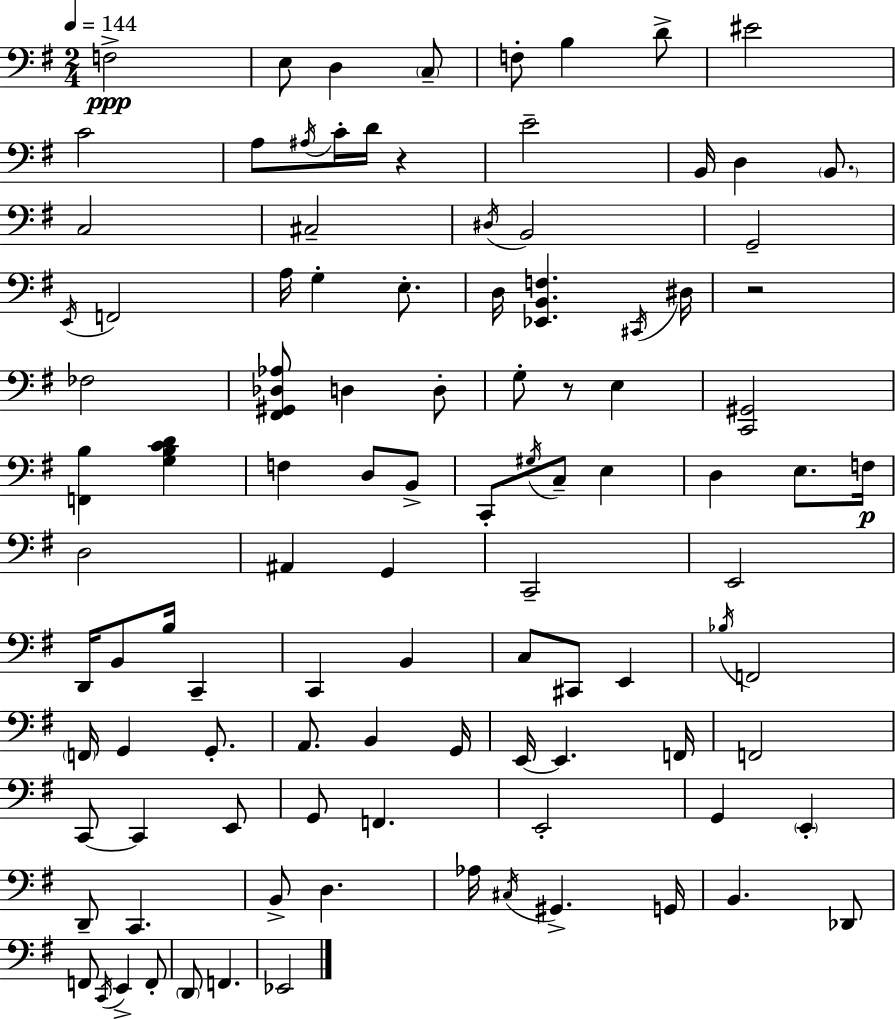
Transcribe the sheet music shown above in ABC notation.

X:1
T:
M:2/4
L:1/8
Q:1/4=144
K:Em clef=bass
!ppp!!accent!=F,4 | E, D,2 !tenuto!C, | .=F, B,2 !accent!D | ^E4 |
C4 | A, {/^A,/2} .C/2 D/2 z2 | !tenuto!E4 | B,,/2 D,2 B,,3/2 |
C,4 | !tenuto!^C,4 | {/^D,/2} B,,4 | !tenuto!G,,4 |
{/E,,/2} =F,,4 | A,/2 .G,2 .E,3/2 | D,/2 [_E,,B,,=F,]3 {/^C,,/2} ^D,/2 | z4 |
_F,4 | [F,,^G,,_D,_A,] =D,2 .=D, | .G, z E,2 | [C,,^G,,]4 |
[=F,,B,]2 [G,B,CD]2 | =F,2 D, !accent!B,, | .C,, {/^G,/2} !tenuto!C, E,2 | D,2 E,3/2 !p!=F,/2 |
D,4 | ^A,,2 G,,2 | !tenuto!C,,4 | E,,4 |
D,,/2 B,, B,/2 !tenuto!C,,2 | C,,2 B,,2 | C, ^C,, E,,2 | {/_B,/2} =F,,4 |
=F,,/2 G,,2 .G,,3/2 | A,,3/2 B,,2 G,,/2 | E,,/2- E,,3 =F,,/2 | =F,,4 |
C,,- C,,2 E,, | G,, =F,,3 | .E,,4 | G,,2 .E,,2 |
!tenuto!D,, C,,3 | !accent!B,, D,3 | _A,/2 {/^C,/2} !accent!^G,,3 =G,,/2 | B,,3 _D,, |
=F,, {/C,,/2} !accent!E,,2 .=F,, | D,, =F,,3 | _E,,4 |]